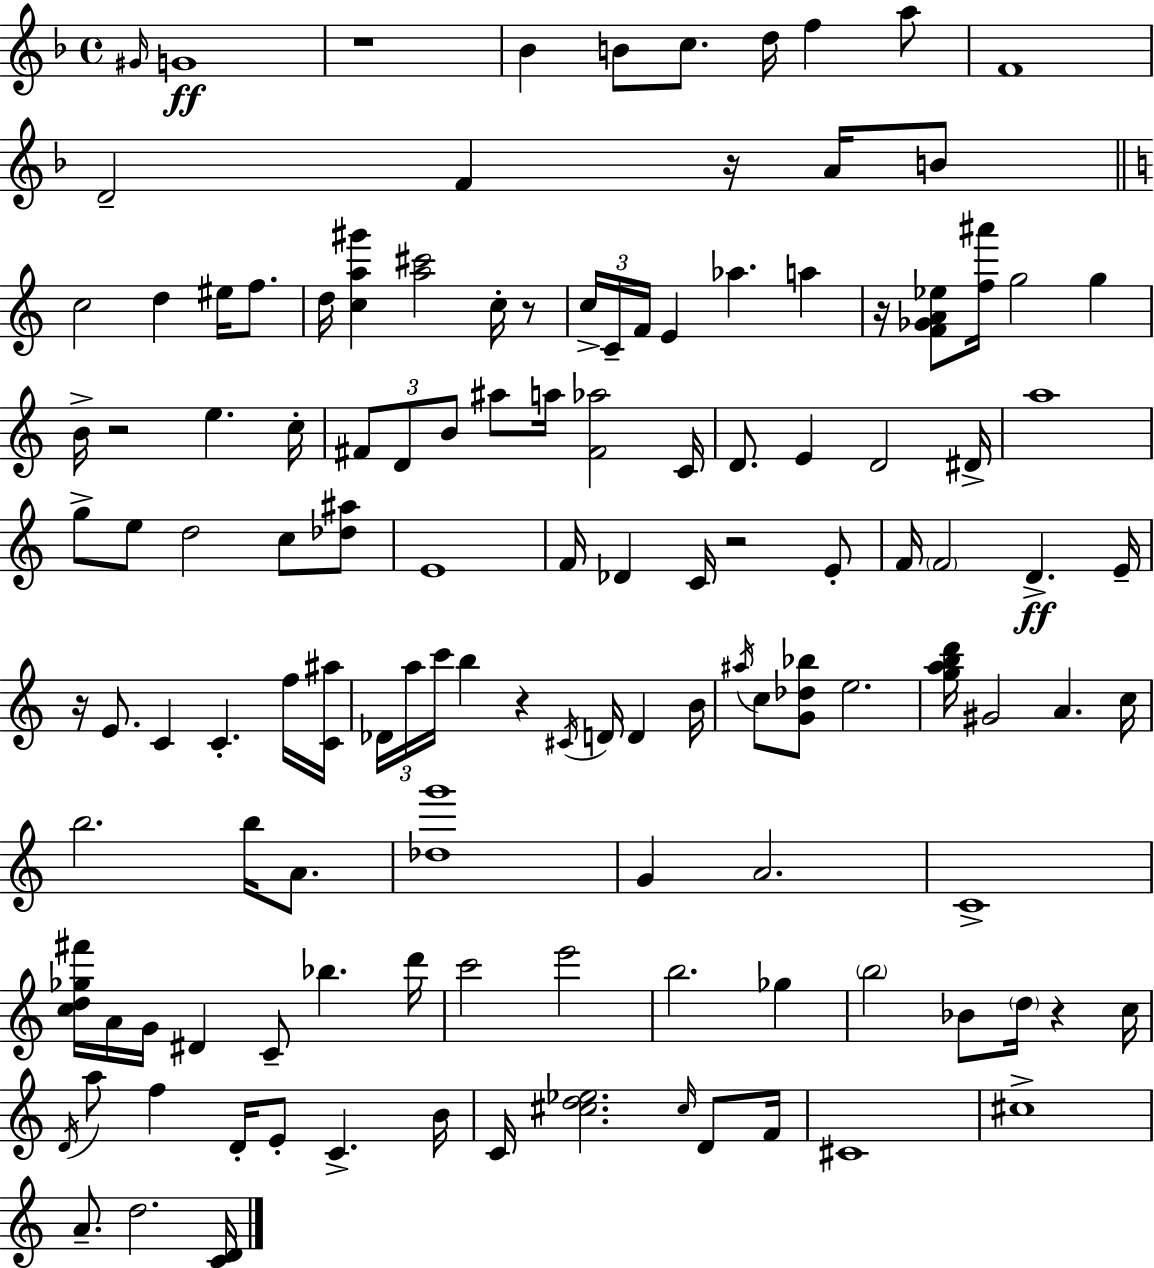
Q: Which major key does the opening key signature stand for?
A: F major